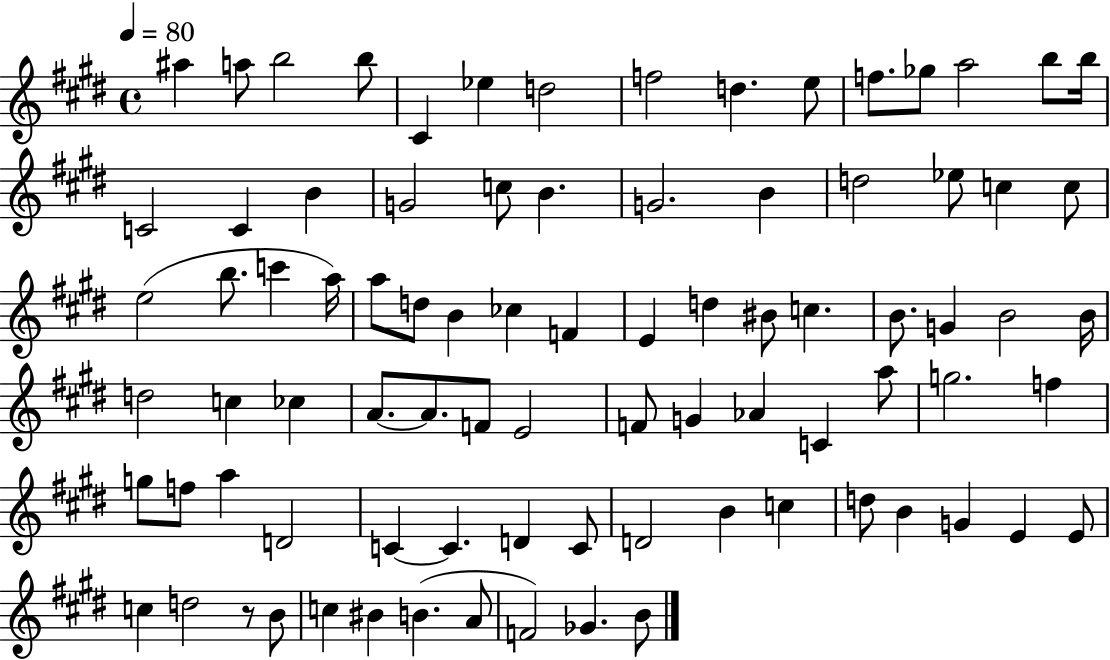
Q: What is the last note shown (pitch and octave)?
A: B4